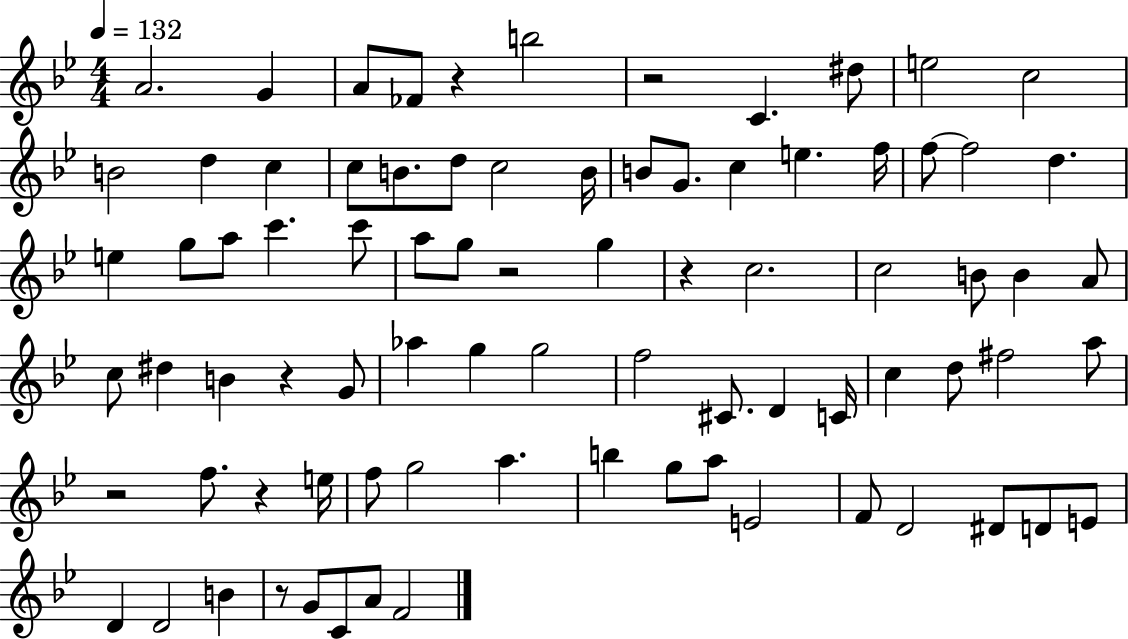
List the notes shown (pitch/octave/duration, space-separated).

A4/h. G4/q A4/e Fb4/e R/q B5/h R/h C4/q. D#5/e E5/h C5/h B4/h D5/q C5/q C5/e B4/e. D5/e C5/h B4/s B4/e G4/e. C5/q E5/q. F5/s F5/e F5/h D5/q. E5/q G5/e A5/e C6/q. C6/e A5/e G5/e R/h G5/q R/q C5/h. C5/h B4/e B4/q A4/e C5/e D#5/q B4/q R/q G4/e Ab5/q G5/q G5/h F5/h C#4/e. D4/q C4/s C5/q D5/e F#5/h A5/e R/h F5/e. R/q E5/s F5/e G5/h A5/q. B5/q G5/e A5/e E4/h F4/e D4/h D#4/e D4/e E4/e D4/q D4/h B4/q R/e G4/e C4/e A4/e F4/h